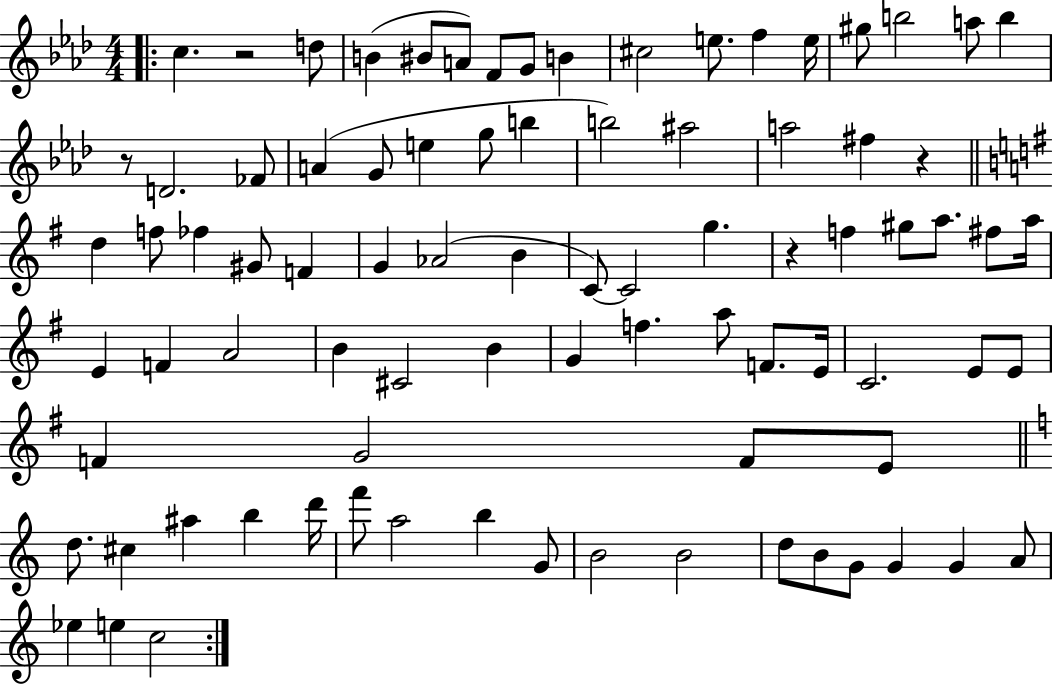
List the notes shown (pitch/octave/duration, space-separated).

C5/q. R/h D5/e B4/q B#4/e A4/e F4/e G4/e B4/q C#5/h E5/e. F5/q E5/s G#5/e B5/h A5/e B5/q R/e D4/h. Fb4/e A4/q G4/e E5/q G5/e B5/q B5/h A#5/h A5/h F#5/q R/q D5/q F5/e Fb5/q G#4/e F4/q G4/q Ab4/h B4/q C4/e C4/h G5/q. R/q F5/q G#5/e A5/e. F#5/e A5/s E4/q F4/q A4/h B4/q C#4/h B4/q G4/q F5/q. A5/e F4/e. E4/s C4/h. E4/e E4/e F4/q G4/h F4/e E4/e D5/e. C#5/q A#5/q B5/q D6/s F6/e A5/h B5/q G4/e B4/h B4/h D5/e B4/e G4/e G4/q G4/q A4/e Eb5/q E5/q C5/h